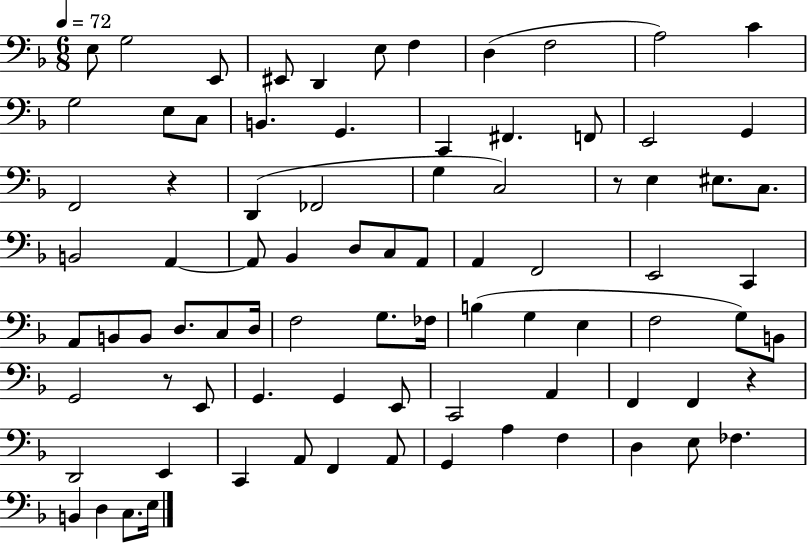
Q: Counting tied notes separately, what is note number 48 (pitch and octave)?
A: G3